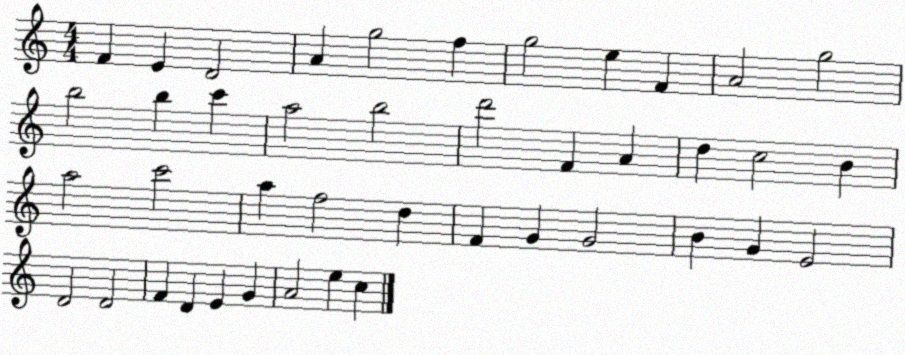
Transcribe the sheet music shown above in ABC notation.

X:1
T:
M:4/4
L:1/8
K:C
F2 E2 D4 | A2 g4 f2 | g4 e2 F2 | A4 g4 |
b4 b2 c'2 | a4 b4 | d'4 F2 A2 | d2 c4 B2 |
a4 c'4 | a2 f4 d2 | F2 G2 G4 | B2 G2 E4 |
D4 D4 | F2 D2 E2 G2 | A4 e2 c2 |]